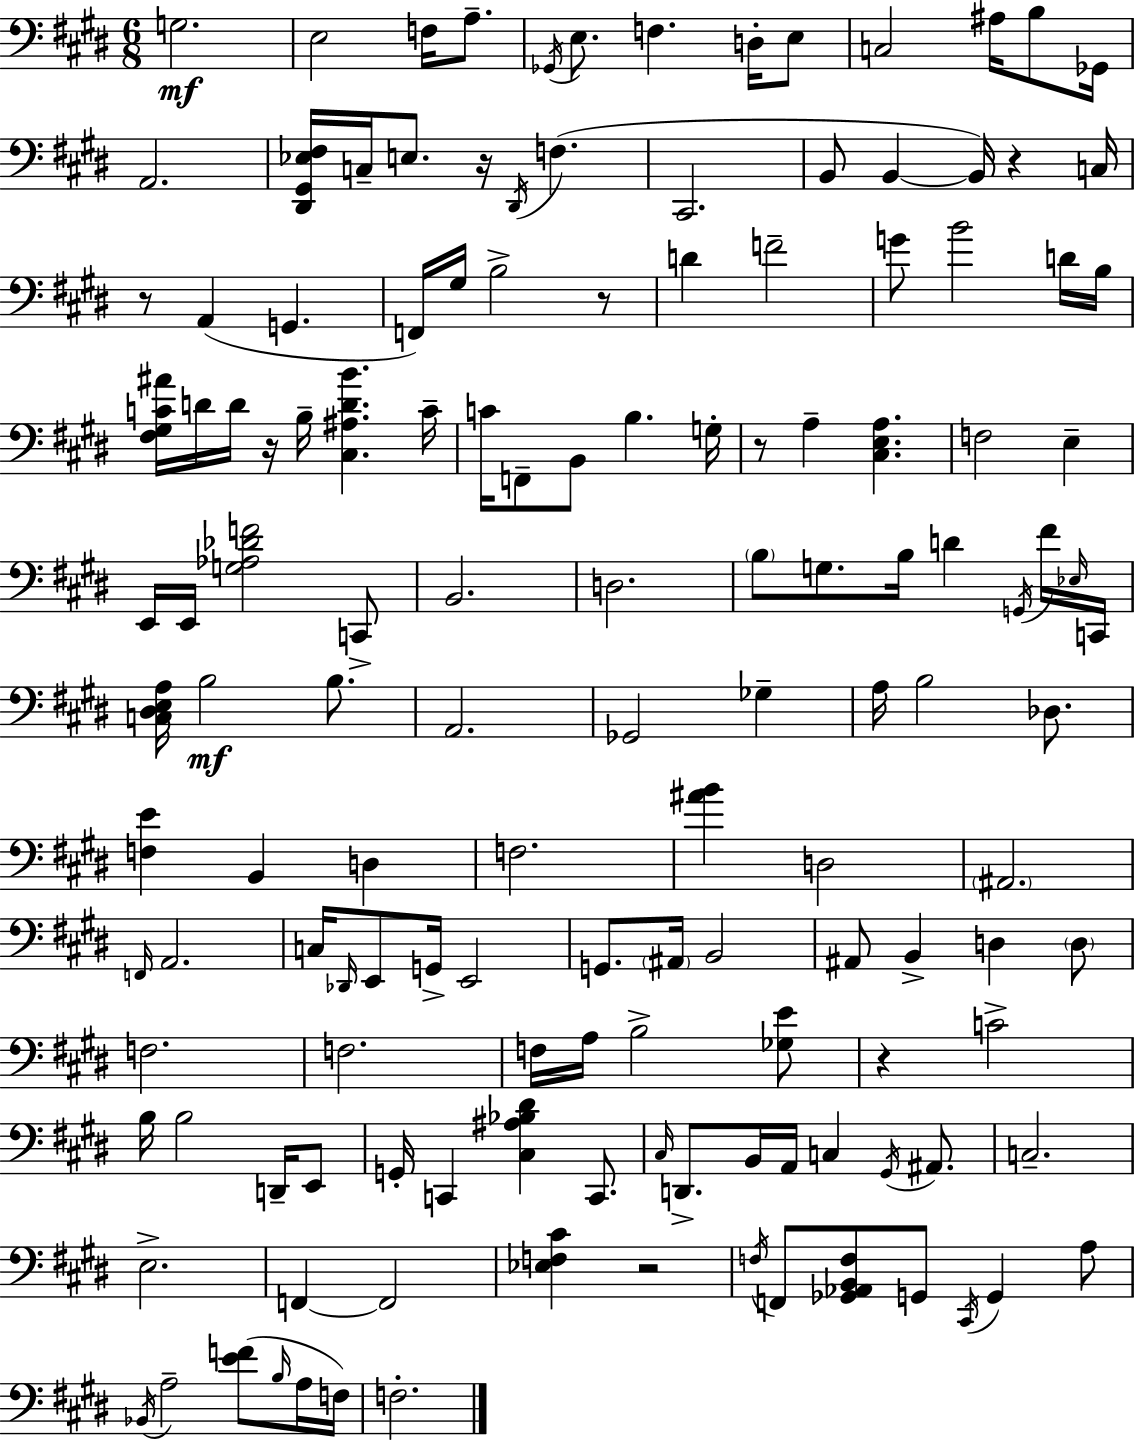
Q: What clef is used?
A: bass